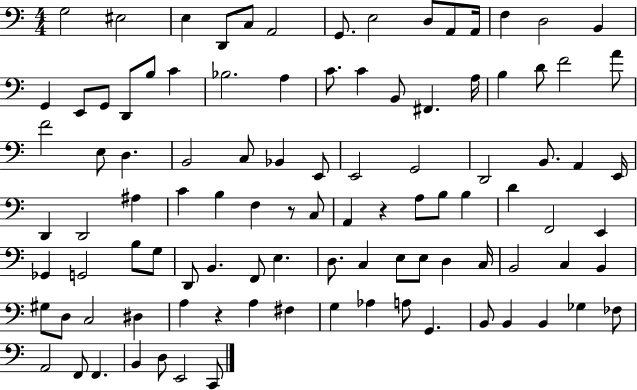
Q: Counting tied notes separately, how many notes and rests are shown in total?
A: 101